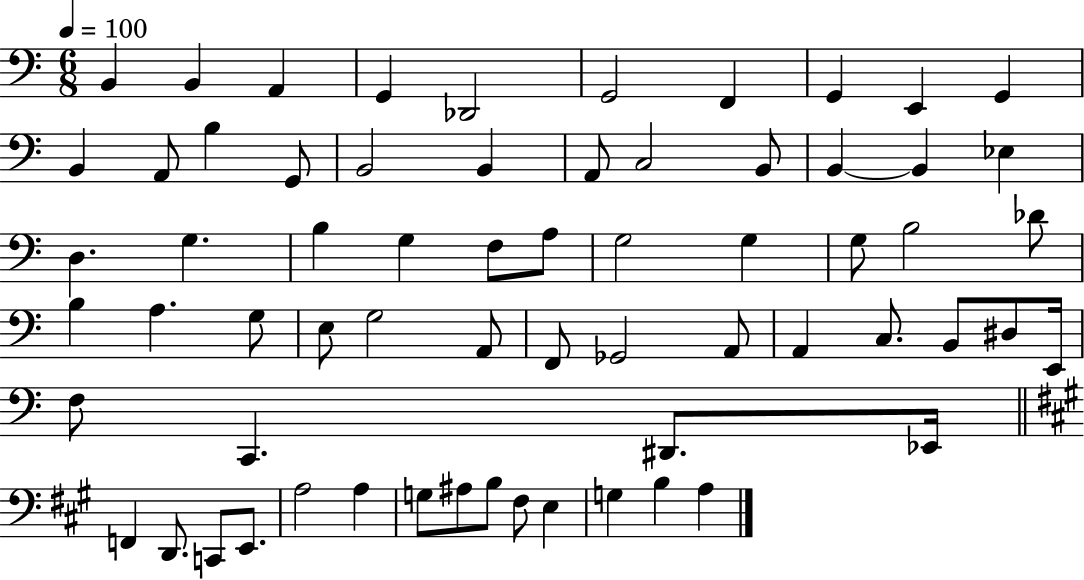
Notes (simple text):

B2/q B2/q A2/q G2/q Db2/h G2/h F2/q G2/q E2/q G2/q B2/q A2/e B3/q G2/e B2/h B2/q A2/e C3/h B2/e B2/q B2/q Eb3/q D3/q. G3/q. B3/q G3/q F3/e A3/e G3/h G3/q G3/e B3/h Db4/e B3/q A3/q. G3/e E3/e G3/h A2/e F2/e Gb2/h A2/e A2/q C3/e. B2/e D#3/e E2/s F3/e C2/q. D#2/e. Eb2/s F2/q D2/e. C2/e E2/e. A3/h A3/q G3/e A#3/e B3/e F#3/e E3/q G3/q B3/q A3/q